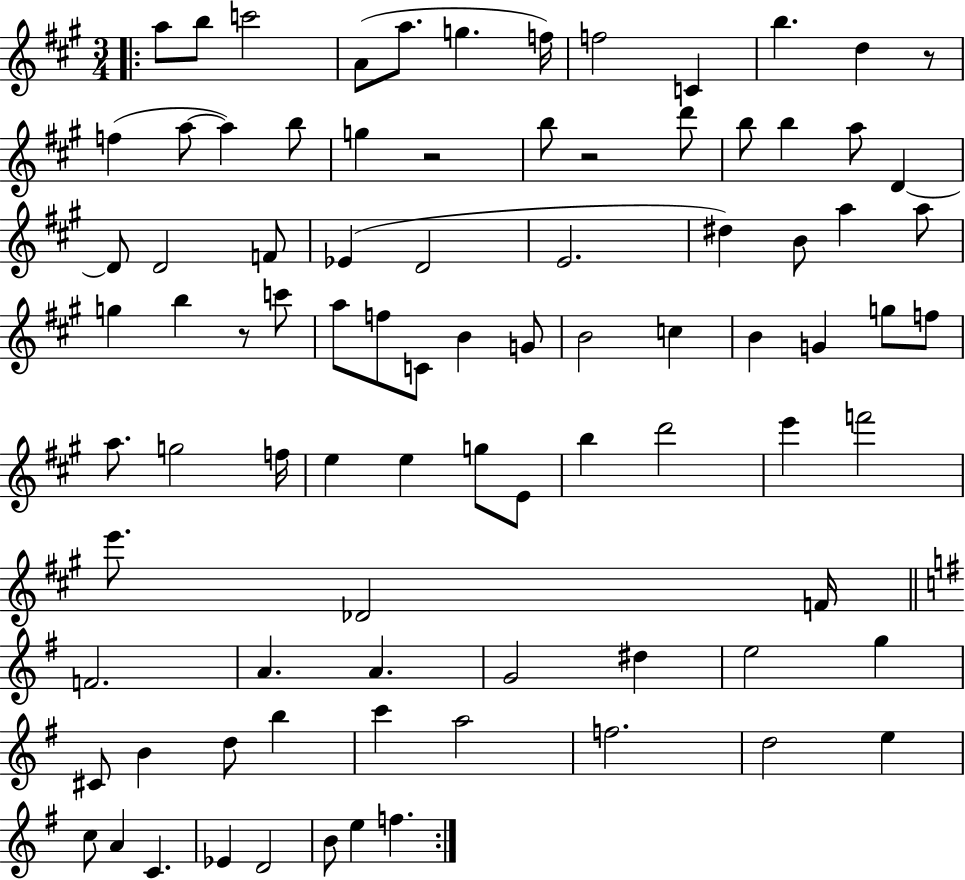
A5/e B5/e C6/h A4/e A5/e. G5/q. F5/s F5/h C4/q B5/q. D5/q R/e F5/q A5/e A5/q B5/e G5/q R/h B5/e R/h D6/e B5/e B5/q A5/e D4/q D4/e D4/h F4/e Eb4/q D4/h E4/h. D#5/q B4/e A5/q A5/e G5/q B5/q R/e C6/e A5/e F5/e C4/e B4/q G4/e B4/h C5/q B4/q G4/q G5/e F5/e A5/e. G5/h F5/s E5/q E5/q G5/e E4/e B5/q D6/h E6/q F6/h E6/e. Db4/h F4/s F4/h. A4/q. A4/q. G4/h D#5/q E5/h G5/q C#4/e B4/q D5/e B5/q C6/q A5/h F5/h. D5/h E5/q C5/e A4/q C4/q. Eb4/q D4/h B4/e E5/q F5/q.